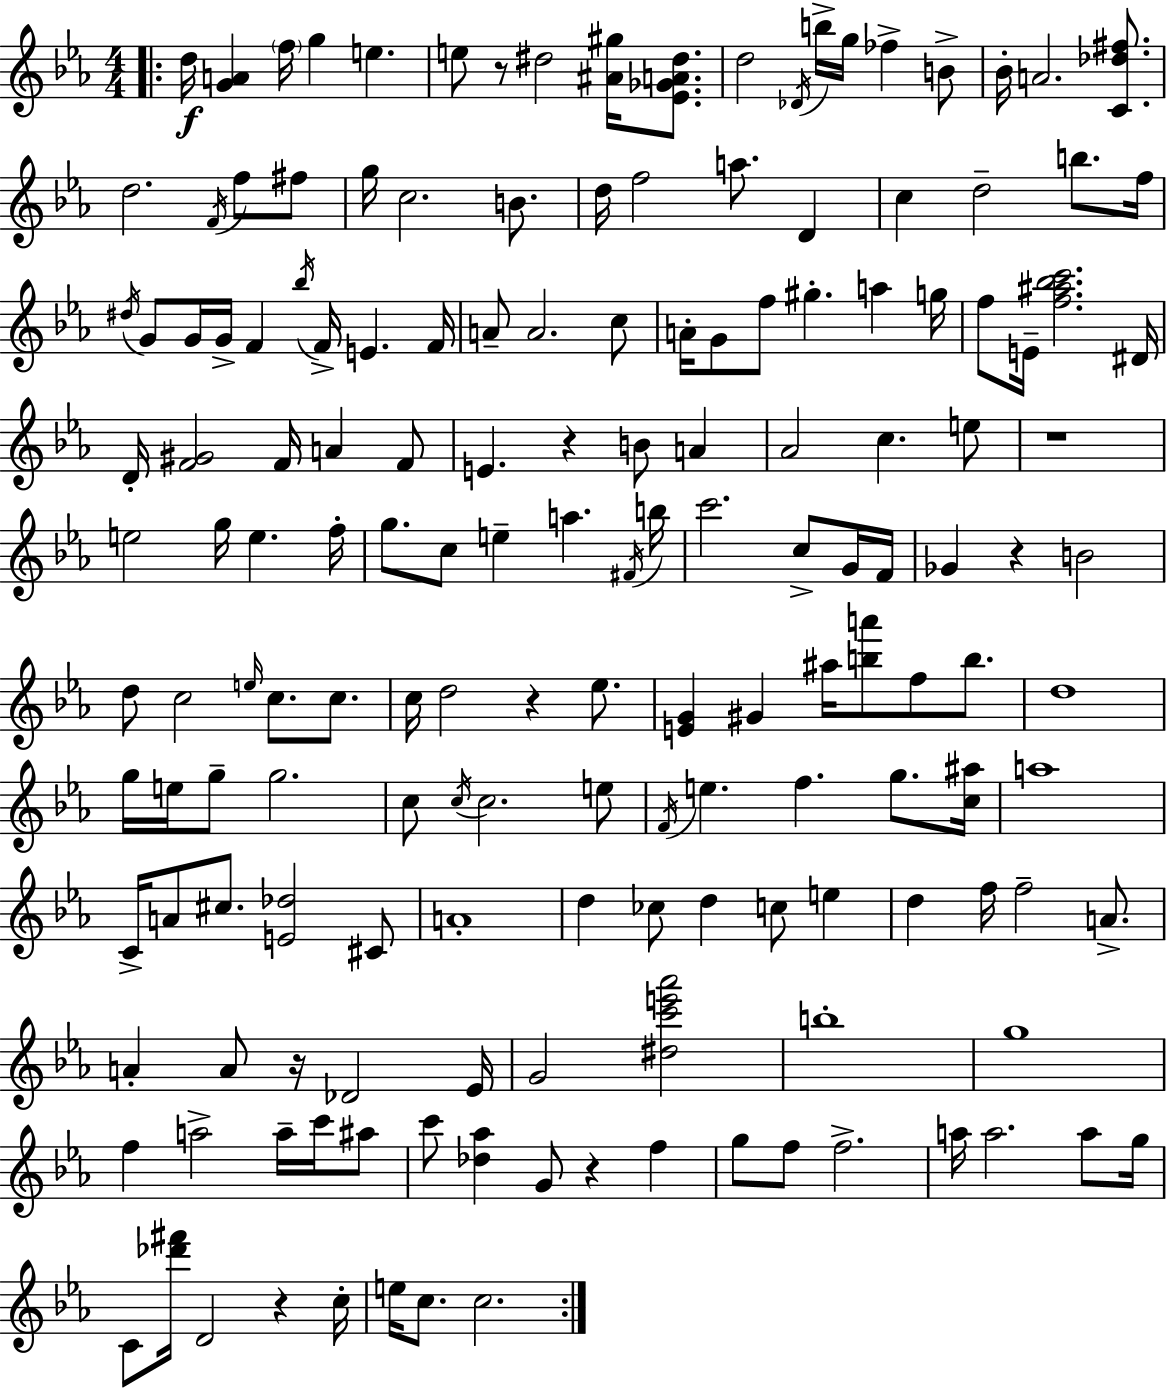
D5/s [G4,A4]/q F5/s G5/q E5/q. E5/e R/e D#5/h [A#4,G#5]/s [Eb4,Gb4,A4,D#5]/e. D5/h {Db4/s} B5/s G5/s Fb5/q B4/e Bb4/s A4/h. [C4,Db5,F#5]/e. D5/h. {F4/s} F5/e F#5/e G5/s C5/h. B4/e. D5/s F5/h A5/e. D4/q C5/q D5/h B5/e. F5/s {D#5/s} G4/e G4/s G4/s F4/q {Bb5/s} F4/s E4/q. F4/s A4/e A4/h. C5/e A4/s G4/e F5/e G#5/q. A5/q G5/s F5/e E4/s [F5,A#5,Bb5,C6]/h. D#4/s D4/s [F4,G#4]/h F4/s A4/q F4/e E4/q. R/q B4/e A4/q Ab4/h C5/q. E5/e R/w E5/h G5/s E5/q. F5/s G5/e. C5/e E5/q A5/q. {F#4/s} B5/s C6/h. C5/e G4/s F4/s Gb4/q R/q B4/h D5/e C5/h {E5/s} C5/e. C5/e. C5/s D5/h R/q Eb5/e. [E4,G4]/q G#4/q A#5/s [B5,A6]/e F5/e B5/e. D5/w G5/s E5/s G5/e G5/h. C5/e {C5/s} C5/h. E5/e {F4/s} E5/q. F5/q. G5/e. [C5,A#5]/s A5/w C4/s A4/e C#5/e. [E4,Db5]/h C#4/e A4/w D5/q Cb5/e D5/q C5/e E5/q D5/q F5/s F5/h A4/e. A4/q A4/e R/s Db4/h Eb4/s G4/h [D#5,C6,E6,Ab6]/h B5/w G5/w F5/q A5/h A5/s C6/s A#5/e C6/e [Db5,Ab5]/q G4/e R/q F5/q G5/e F5/e F5/h. A5/s A5/h. A5/e G5/s C4/e [Db6,F#6]/s D4/h R/q C5/s E5/s C5/e. C5/h.